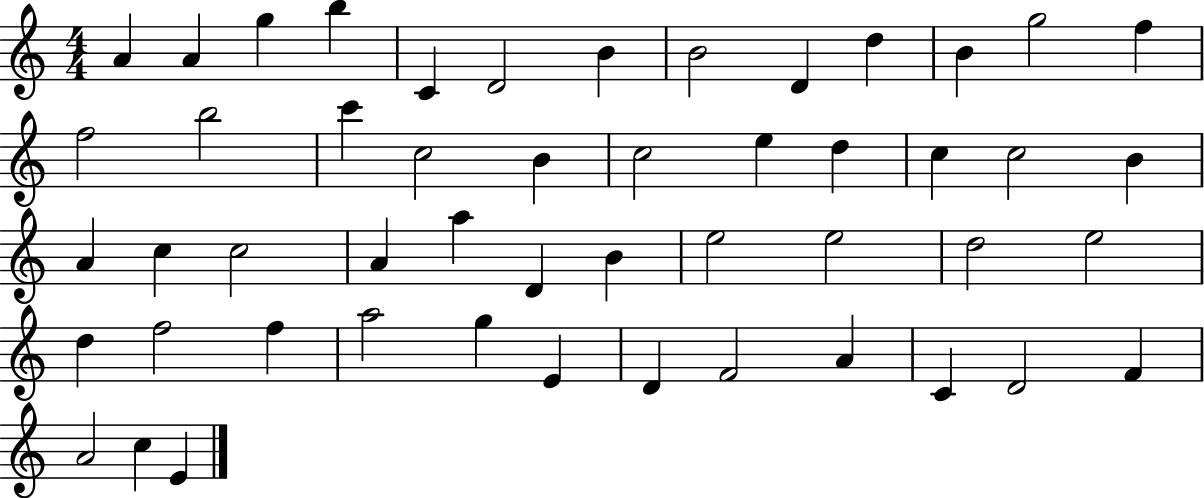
{
  \clef treble
  \numericTimeSignature
  \time 4/4
  \key c \major
  a'4 a'4 g''4 b''4 | c'4 d'2 b'4 | b'2 d'4 d''4 | b'4 g''2 f''4 | \break f''2 b''2 | c'''4 c''2 b'4 | c''2 e''4 d''4 | c''4 c''2 b'4 | \break a'4 c''4 c''2 | a'4 a''4 d'4 b'4 | e''2 e''2 | d''2 e''2 | \break d''4 f''2 f''4 | a''2 g''4 e'4 | d'4 f'2 a'4 | c'4 d'2 f'4 | \break a'2 c''4 e'4 | \bar "|."
}